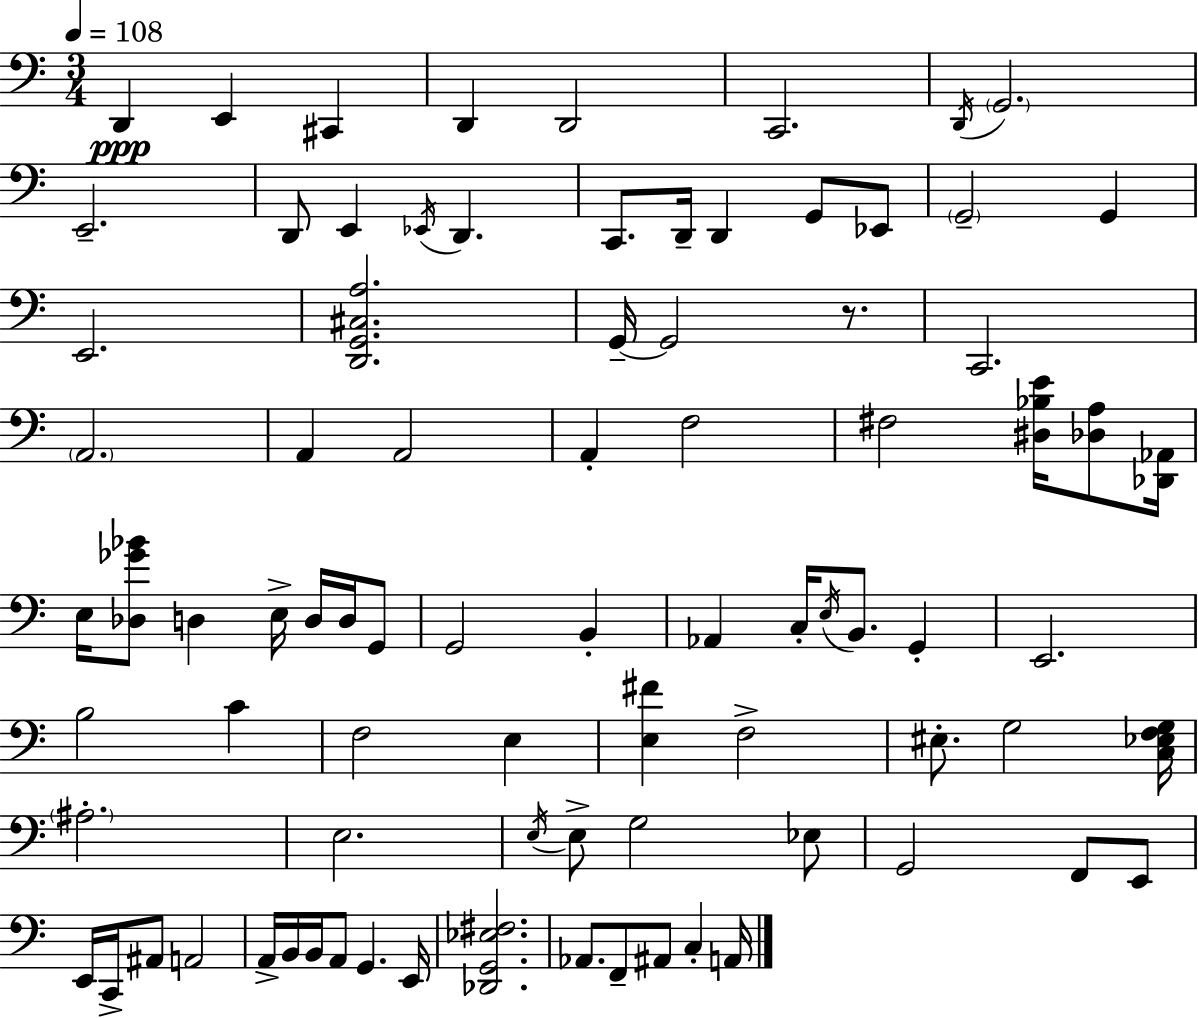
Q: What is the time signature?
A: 3/4